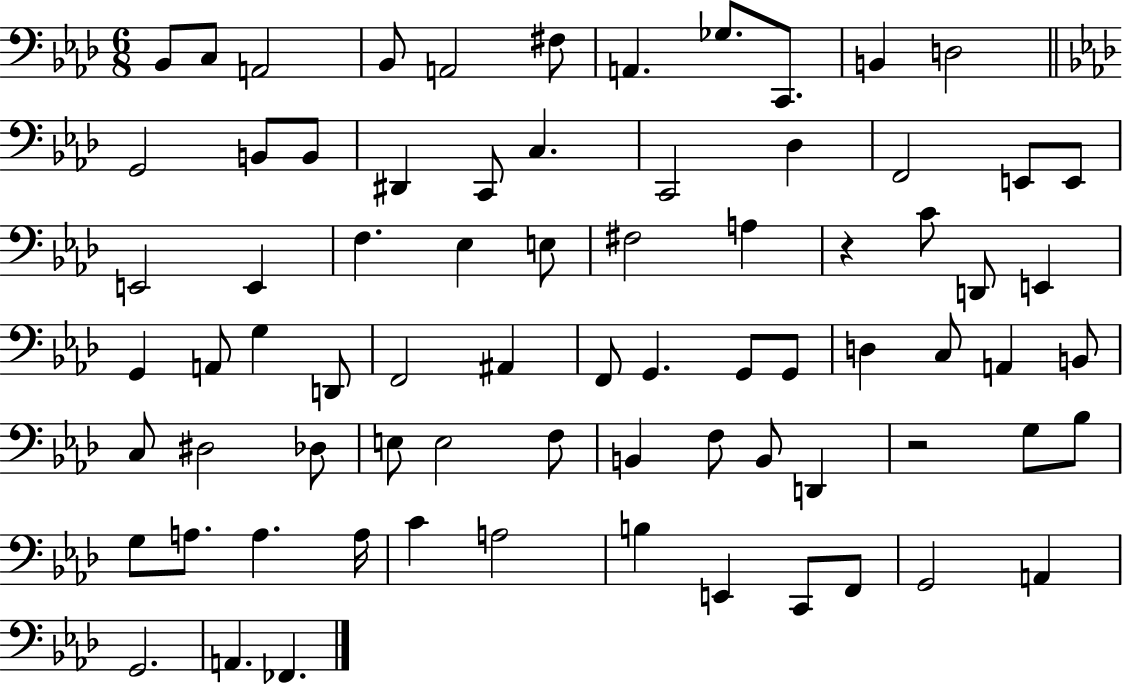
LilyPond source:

{
  \clef bass
  \numericTimeSignature
  \time 6/8
  \key aes \major
  bes,8 c8 a,2 | bes,8 a,2 fis8 | a,4. ges8. c,8. | b,4 d2 | \break \bar "||" \break \key f \minor g,2 b,8 b,8 | dis,4 c,8 c4. | c,2 des4 | f,2 e,8 e,8 | \break e,2 e,4 | f4. ees4 e8 | fis2 a4 | r4 c'8 d,8 e,4 | \break g,4 a,8 g4 d,8 | f,2 ais,4 | f,8 g,4. g,8 g,8 | d4 c8 a,4 b,8 | \break c8 dis2 des8 | e8 e2 f8 | b,4 f8 b,8 d,4 | r2 g8 bes8 | \break g8 a8. a4. a16 | c'4 a2 | b4 e,4 c,8 f,8 | g,2 a,4 | \break g,2. | a,4. fes,4. | \bar "|."
}